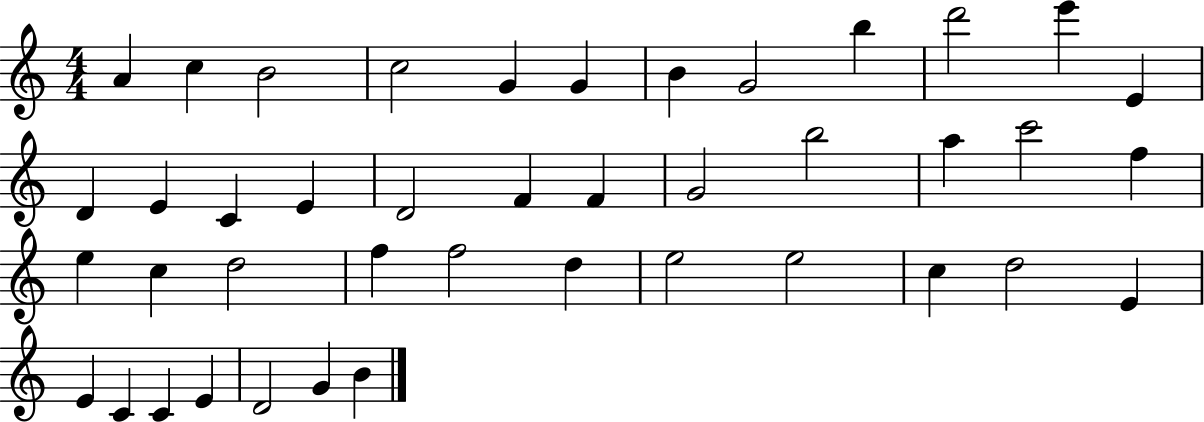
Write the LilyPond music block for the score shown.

{
  \clef treble
  \numericTimeSignature
  \time 4/4
  \key c \major
  a'4 c''4 b'2 | c''2 g'4 g'4 | b'4 g'2 b''4 | d'''2 e'''4 e'4 | \break d'4 e'4 c'4 e'4 | d'2 f'4 f'4 | g'2 b''2 | a''4 c'''2 f''4 | \break e''4 c''4 d''2 | f''4 f''2 d''4 | e''2 e''2 | c''4 d''2 e'4 | \break e'4 c'4 c'4 e'4 | d'2 g'4 b'4 | \bar "|."
}